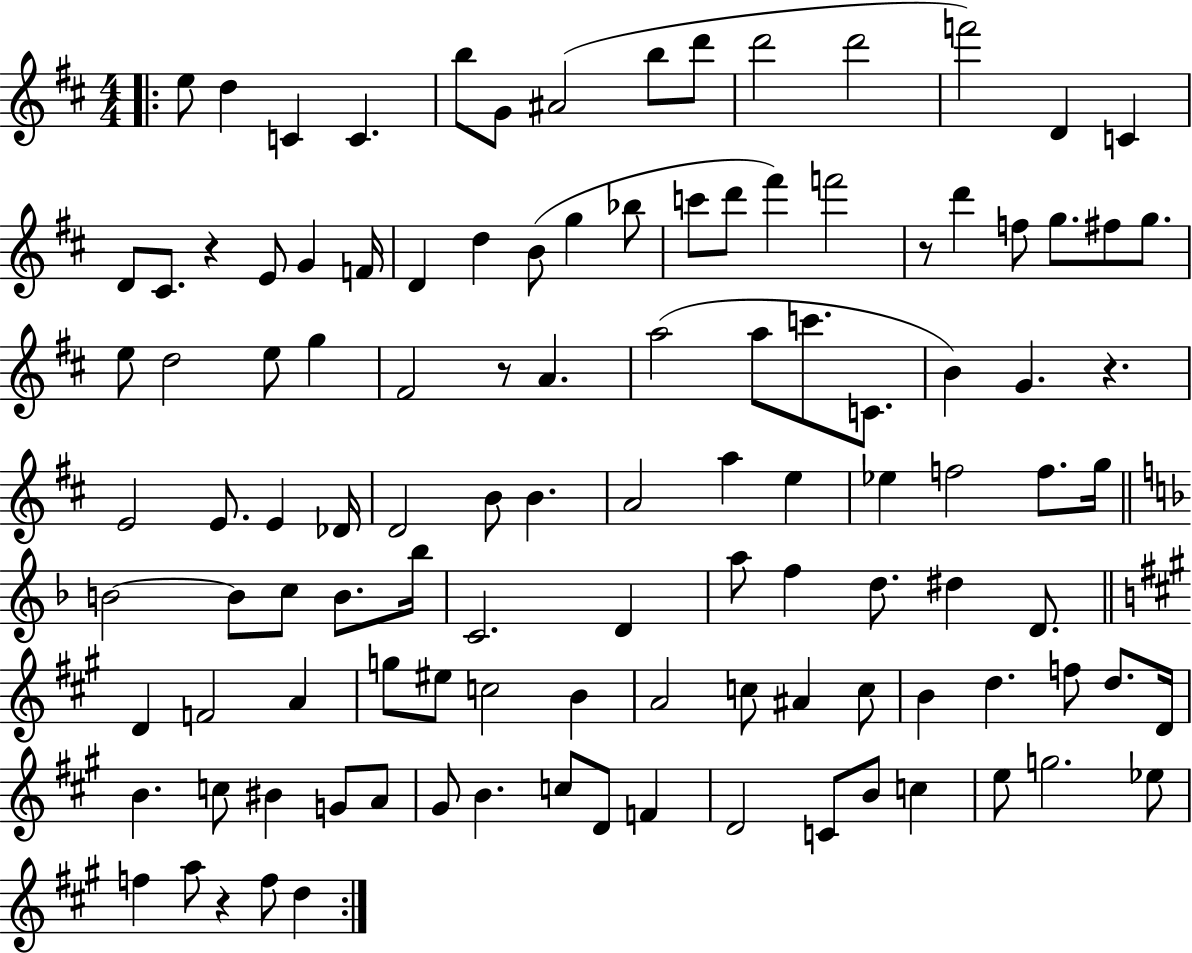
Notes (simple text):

E5/e D5/q C4/q C4/q. B5/e G4/e A#4/h B5/e D6/e D6/h D6/h F6/h D4/q C4/q D4/e C#4/e. R/q E4/e G4/q F4/s D4/q D5/q B4/e G5/q Bb5/e C6/e D6/e F#6/q F6/h R/e D6/q F5/e G5/e. F#5/e G5/e. E5/e D5/h E5/e G5/q F#4/h R/e A4/q. A5/h A5/e C6/e. C4/e. B4/q G4/q. R/q. E4/h E4/e. E4/q Db4/s D4/h B4/e B4/q. A4/h A5/q E5/q Eb5/q F5/h F5/e. G5/s B4/h B4/e C5/e B4/e. Bb5/s C4/h. D4/q A5/e F5/q D5/e. D#5/q D4/e. D4/q F4/h A4/q G5/e E#5/e C5/h B4/q A4/h C5/e A#4/q C5/e B4/q D5/q. F5/e D5/e. D4/s B4/q. C5/e B#4/q G4/e A4/e G#4/e B4/q. C5/e D4/e F4/q D4/h C4/e B4/e C5/q E5/e G5/h. Eb5/e F5/q A5/e R/q F5/e D5/q